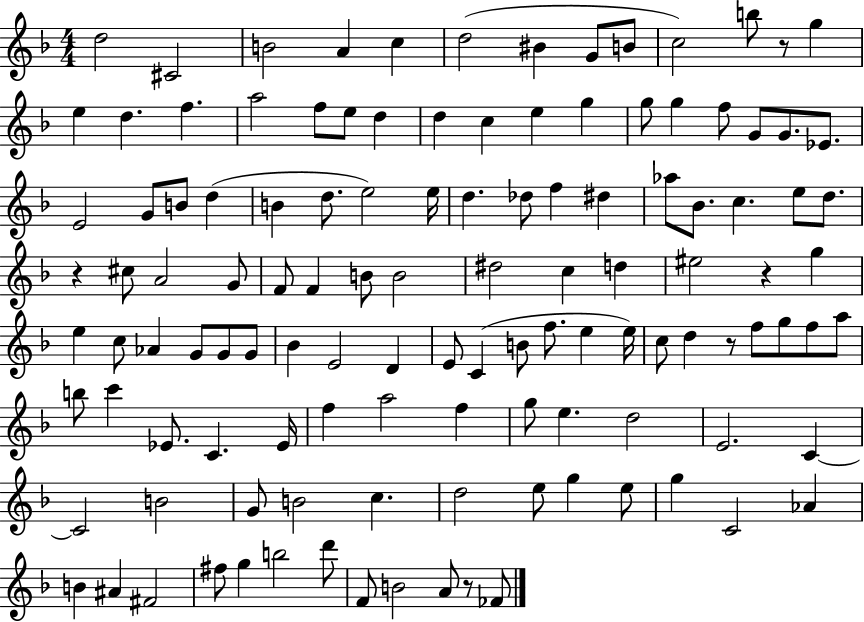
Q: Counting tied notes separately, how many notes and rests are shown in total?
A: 120